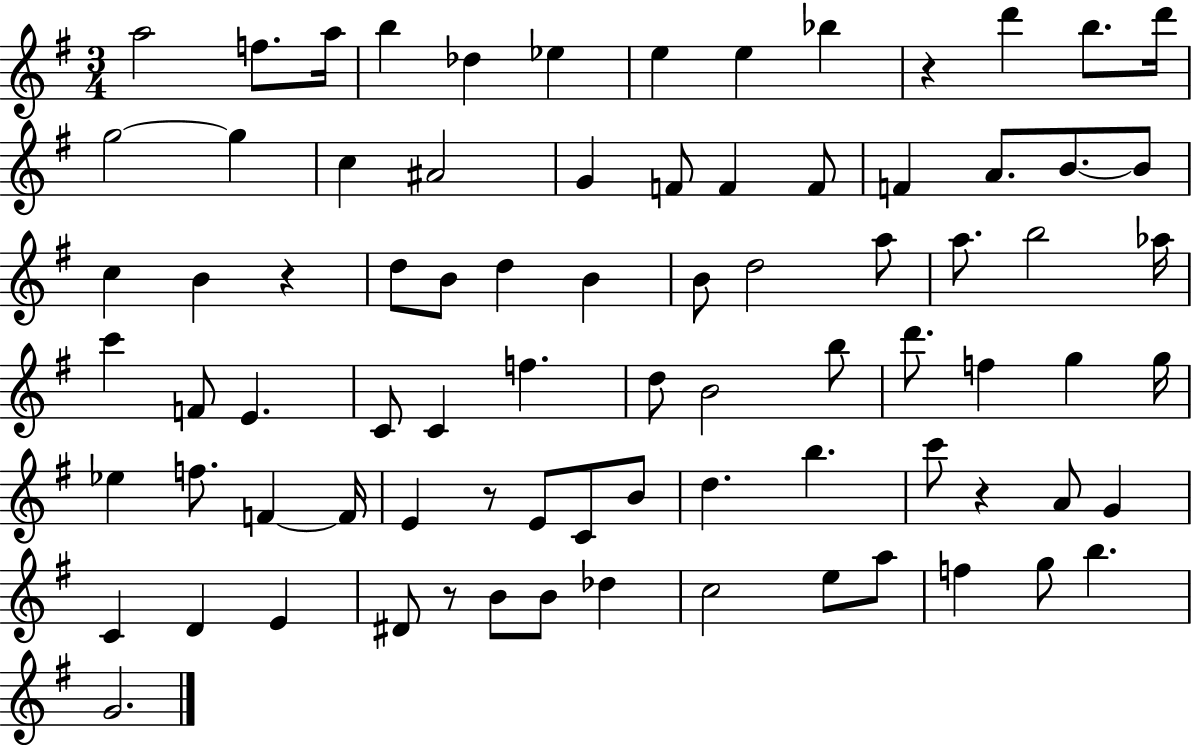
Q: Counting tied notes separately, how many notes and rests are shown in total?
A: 81